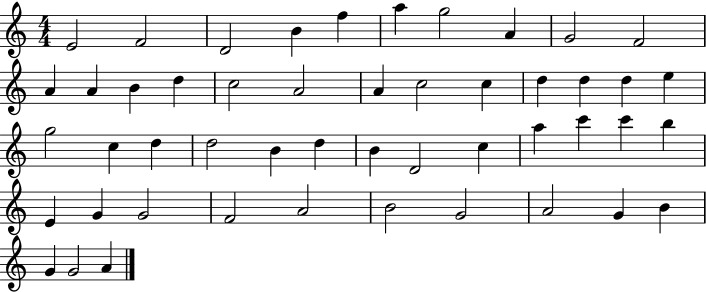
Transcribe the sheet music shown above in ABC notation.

X:1
T:
M:4/4
L:1/8
K:C
E4 F4 | D4 B2 f2 | a2 g4 A2 | G4 F4 |
A2 A2 B2 d2 | c4 A4 | A2 c4 c2 | d2 d2 d2 e2 |
g4 c2 d2 | d4 B2 d2 | B2 D4 c2 | a2 c'2 c'2 b2 |
E2 G2 G4 | F4 A4 | B4 G4 | A4 G2 B2 |
G2 G4 A2 |]